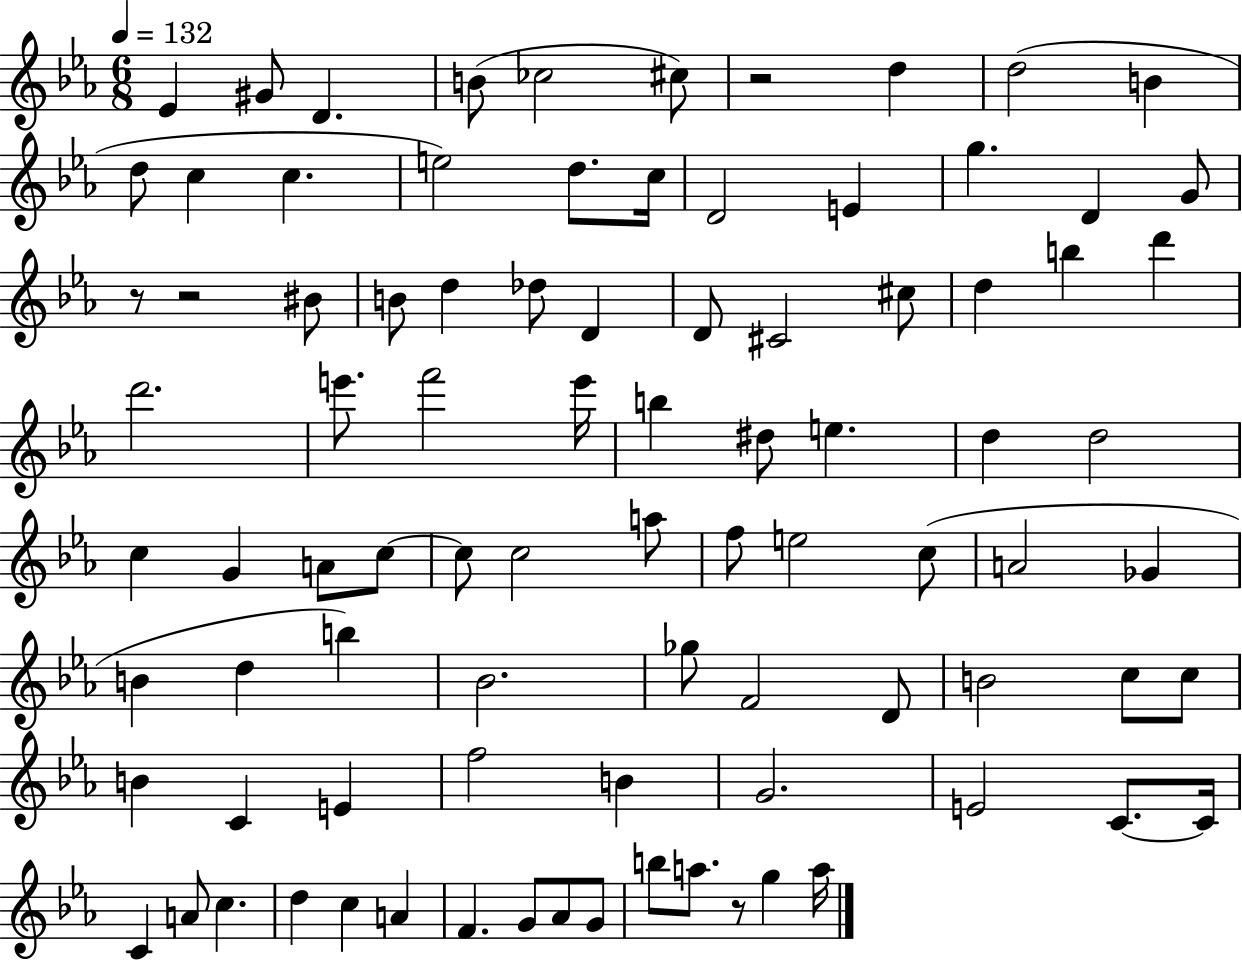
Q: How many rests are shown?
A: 4